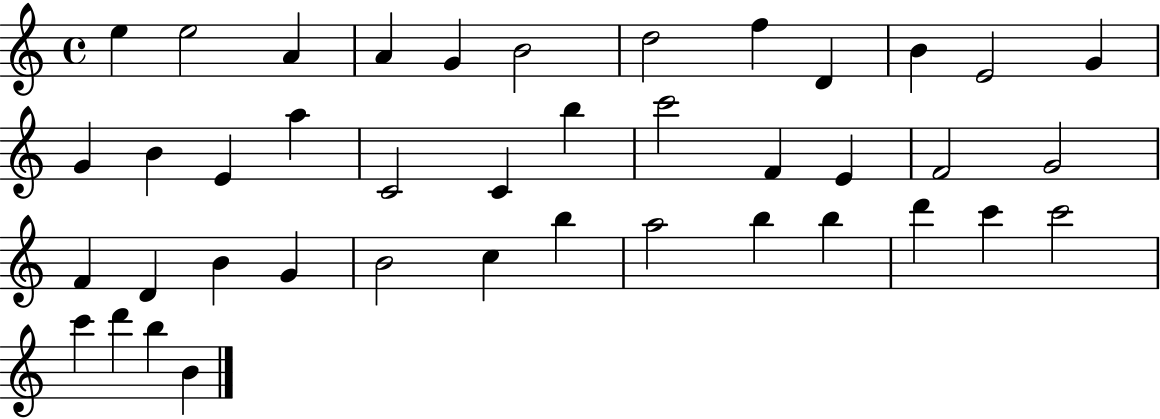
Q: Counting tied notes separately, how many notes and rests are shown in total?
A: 41